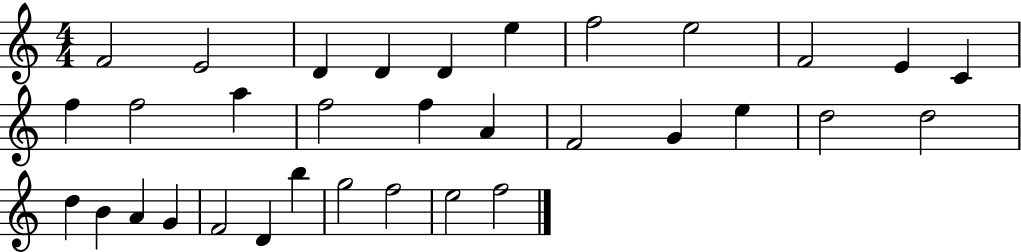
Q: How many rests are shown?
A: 0